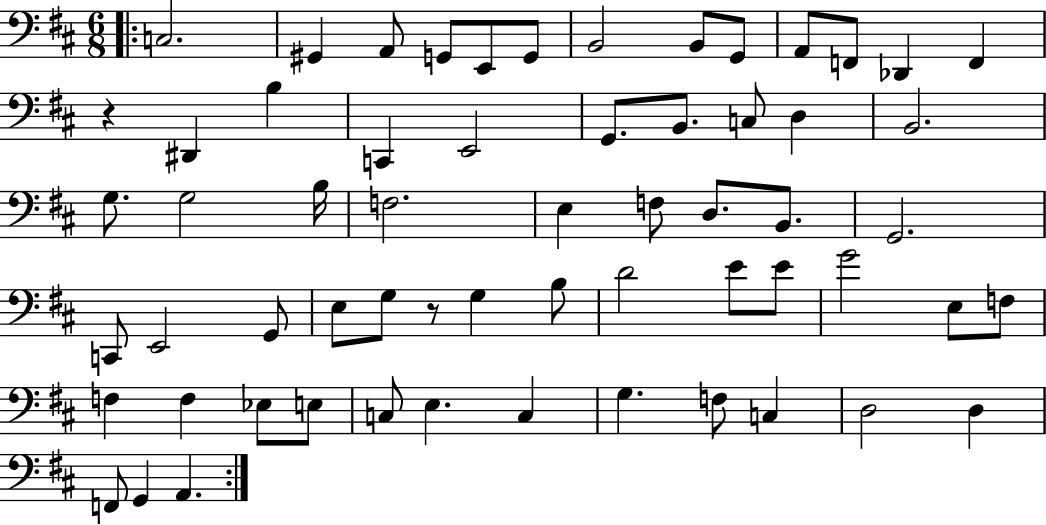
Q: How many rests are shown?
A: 2